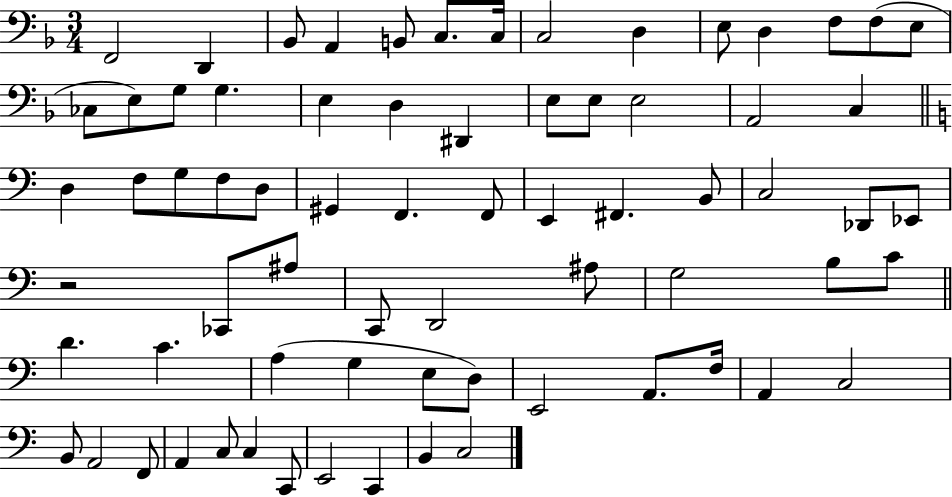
{
  \clef bass
  \numericTimeSignature
  \time 3/4
  \key f \major
  f,2 d,4 | bes,8 a,4 b,8 c8. c16 | c2 d4 | e8 d4 f8 f8( e8 | \break ces8 e8) g8 g4. | e4 d4 dis,4 | e8 e8 e2 | a,2 c4 | \break \bar "||" \break \key a \minor d4 f8 g8 f8 d8 | gis,4 f,4. f,8 | e,4 fis,4. b,8 | c2 des,8 ees,8 | \break r2 ces,8 ais8 | c,8 d,2 ais8 | g2 b8 c'8 | \bar "||" \break \key c \major d'4. c'4. | a4( g4 e8 d8) | e,2 a,8. f16 | a,4 c2 | \break b,8 a,2 f,8 | a,4 c8 c4 c,8 | e,2 c,4 | b,4 c2 | \break \bar "|."
}